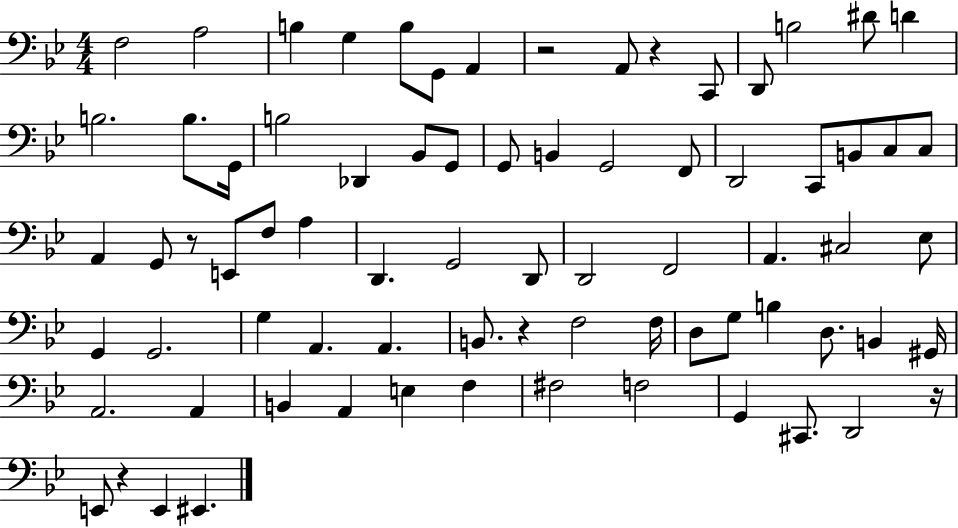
{
  \clef bass
  \numericTimeSignature
  \time 4/4
  \key bes \major
  f2 a2 | b4 g4 b8 g,8 a,4 | r2 a,8 r4 c,8 | d,8 b2 dis'8 d'4 | \break b2. b8. g,16 | b2 des,4 bes,8 g,8 | g,8 b,4 g,2 f,8 | d,2 c,8 b,8 c8 c8 | \break a,4 g,8 r8 e,8 f8 a4 | d,4. g,2 d,8 | d,2 f,2 | a,4. cis2 ees8 | \break g,4 g,2. | g4 a,4. a,4. | b,8. r4 f2 f16 | d8 g8 b4 d8. b,4 gis,16 | \break a,2. a,4 | b,4 a,4 e4 f4 | fis2 f2 | g,4 cis,8. d,2 r16 | \break e,8 r4 e,4 eis,4. | \bar "|."
}